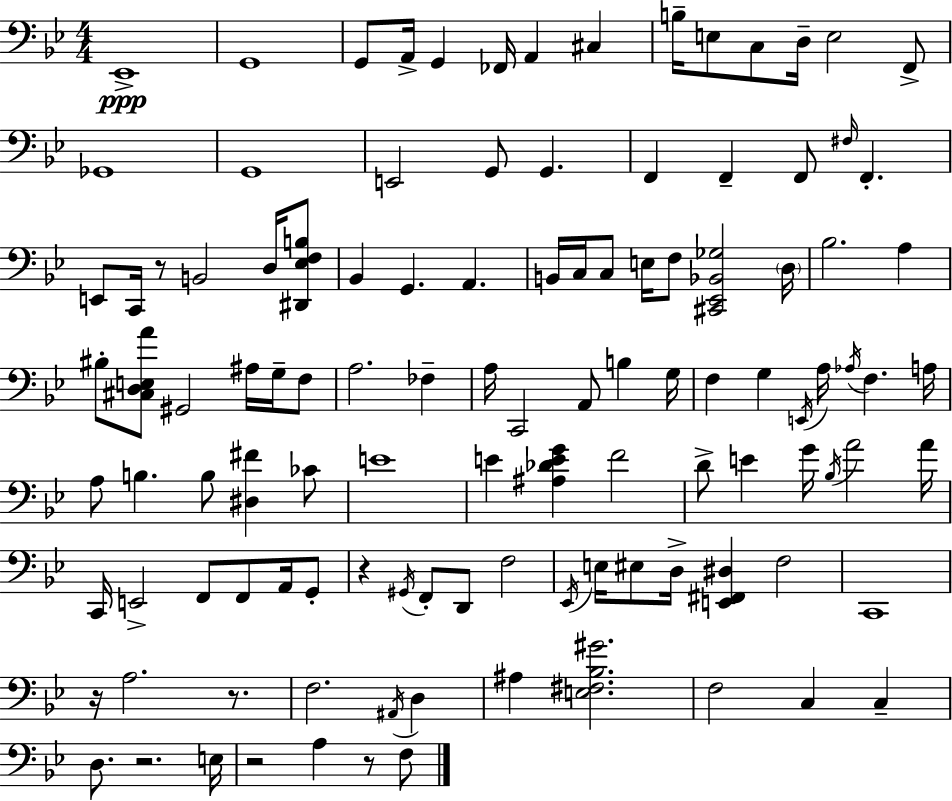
X:1
T:
M:4/4
L:1/8
K:Gm clef=bass
!ppp!!accent!E,,8 | G,,8 | G,, !accent!A,,/2 G,,2 _F,,/2 A,,2 ^C,2 | !tenuto!=B,/2 =E, C, !tenuto!D,/2 =E,4 !accent!F,, |
_G,,8 | G,,8 | =E,,4 G,, G,,3 | F,,2 !tenuto!F,,2 F,, {^F,/2} .=F,,3 |
=E,, C,,/2 z =B,,4 D,/2 [^D,,_E,F,=B,] | B,,2 G,,3 A,,3 | =B,,/2 C,/2 C, =E,/2 F, [^C,,_E,,_B,,_G,]4 D,/2 | B,6 A,2 |
.^B, [^C,D,=E,A] ^G,,4 ^A,/2 !tenuto!=G,/2 F, | A,6 !tenuto!_F,2 | A,/2 C,,4 A,, =B,2 G,/2 | F,2 G,2 {/=E,,/2} A,/2 {/_A,/2} F,3 =A,/2 |
A, =B,3 =B, [^D,^F]2 _C | =E8 | =E2 [^A,_D=EG]2 F4 | !accent!D =E2 G/2 {/B,/2} A4 A/2 |
C,,/2 !accent!=E,,4 F,, F,, A,,/2 .G,, | z2 {/^G,,/2} .F,, D,, F,4 | {/E,,/2} =E,/2 ^E, !accent!D,/2 [=E,,^F,,^D,]2 =F,4 | C,,8 |
z/2 A,6 z3/2 | F,6 {/^A,,/2} D,2 | ^A,2 [=E,^F,B,^G]6 | F,4 C,2 !tenuto!C,2 |
D,3/2 z6 =E,/2 | z4 A,2 z F, |]